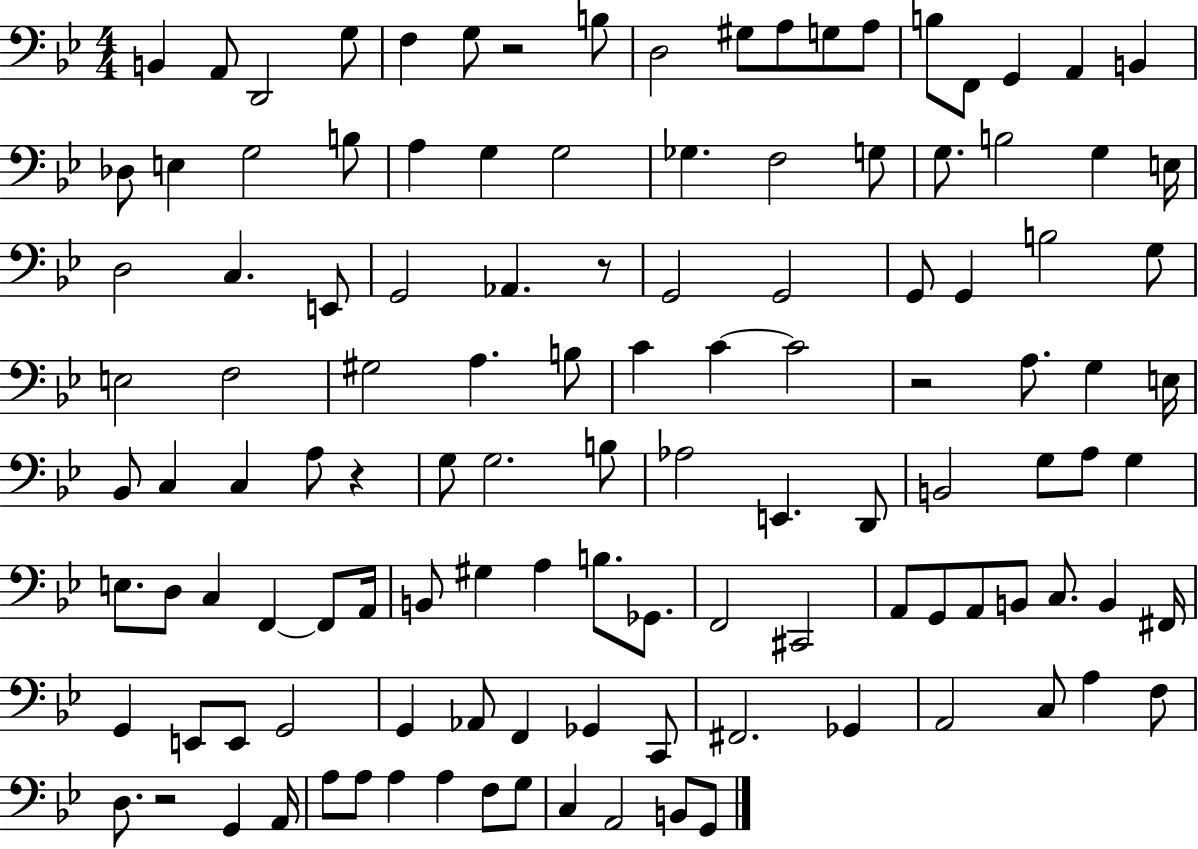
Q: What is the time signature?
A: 4/4